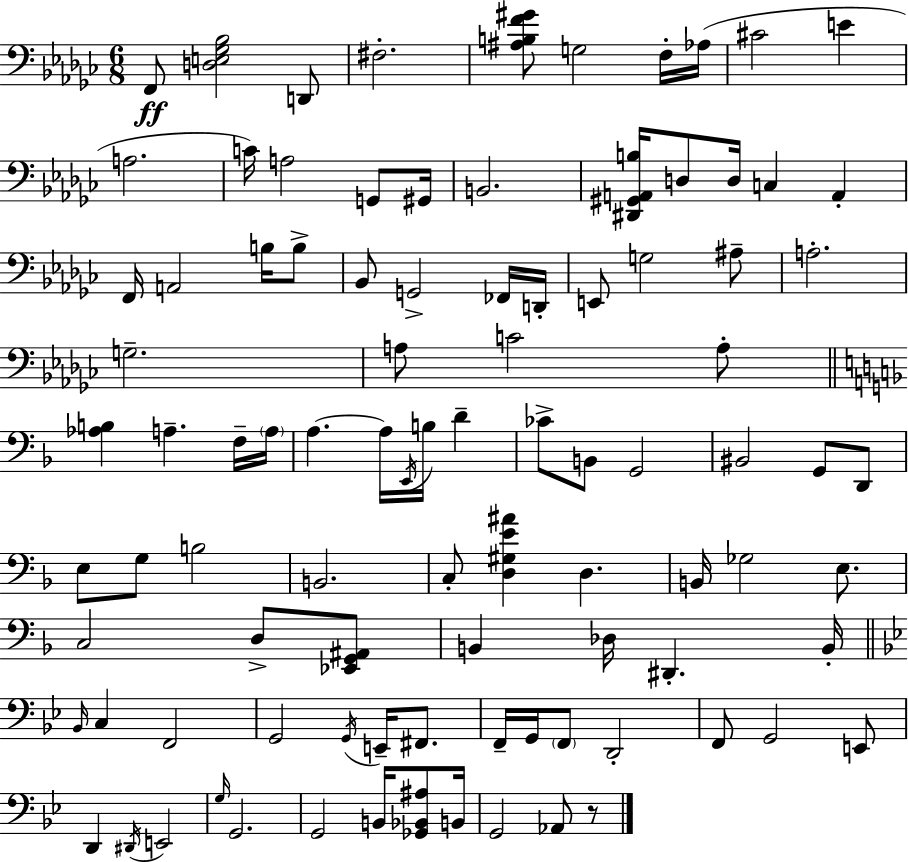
{
  \clef bass
  \numericTimeSignature
  \time 6/8
  \key ees \minor
  f,8\ff <d e ges bes>2 d,8 | fis2.-. | <ais b f' gis'>8 g2 f16-. aes16( | cis'2 e'4 | \break a2. | c'16) a2 g,8 gis,16 | b,2. | <dis, gis, a, b>16 d8 d16 c4 a,4-. | \break f,16 a,2 b16 b8-> | bes,8 g,2-> fes,16 d,16-. | e,8 g2 ais8-- | a2.-. | \break g2.-- | a8 c'2 a8-. | \bar "||" \break \key d \minor <aes b>4 a4.-- f16-- \parenthesize a16 | a4.~ a16 \acciaccatura { e,16 } b16 d'4-- | ces'8-> b,8 g,2 | bis,2 g,8 d,8 | \break e8 g8 b2 | b,2. | c8-. <d gis e' ais'>4 d4. | b,16 ges2 e8. | \break c2 d8-> <ees, g, ais,>8 | b,4 des16 dis,4.-. b,16-. | \bar "||" \break \key bes \major \grace { bes,16 } c4 f,2 | g,2 \acciaccatura { g,16 } e,16-- fis,8. | f,16-- g,16 \parenthesize f,8 d,2-. | f,8 g,2 e,8 | \break d,4 \acciaccatura { dis,16 } e,2 | \grace { g16 } g,2. | g,2 b,16 <ges, bes, ais>8 b,16 | g,2 aes,8 r8 | \break \bar "|."
}